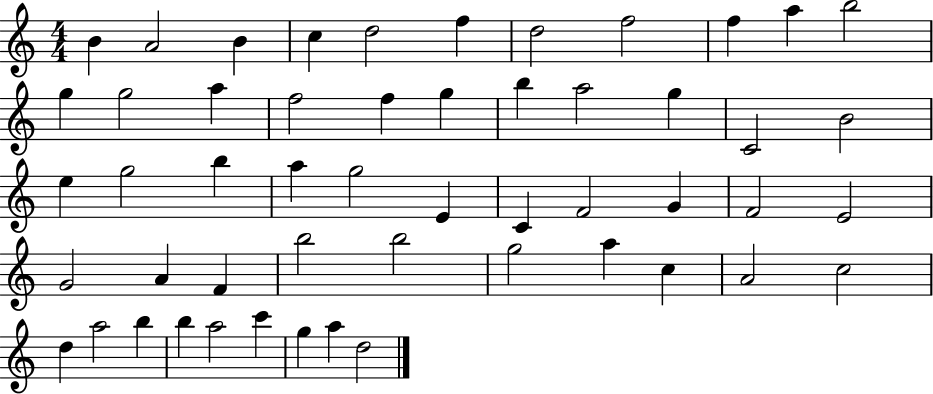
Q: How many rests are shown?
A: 0